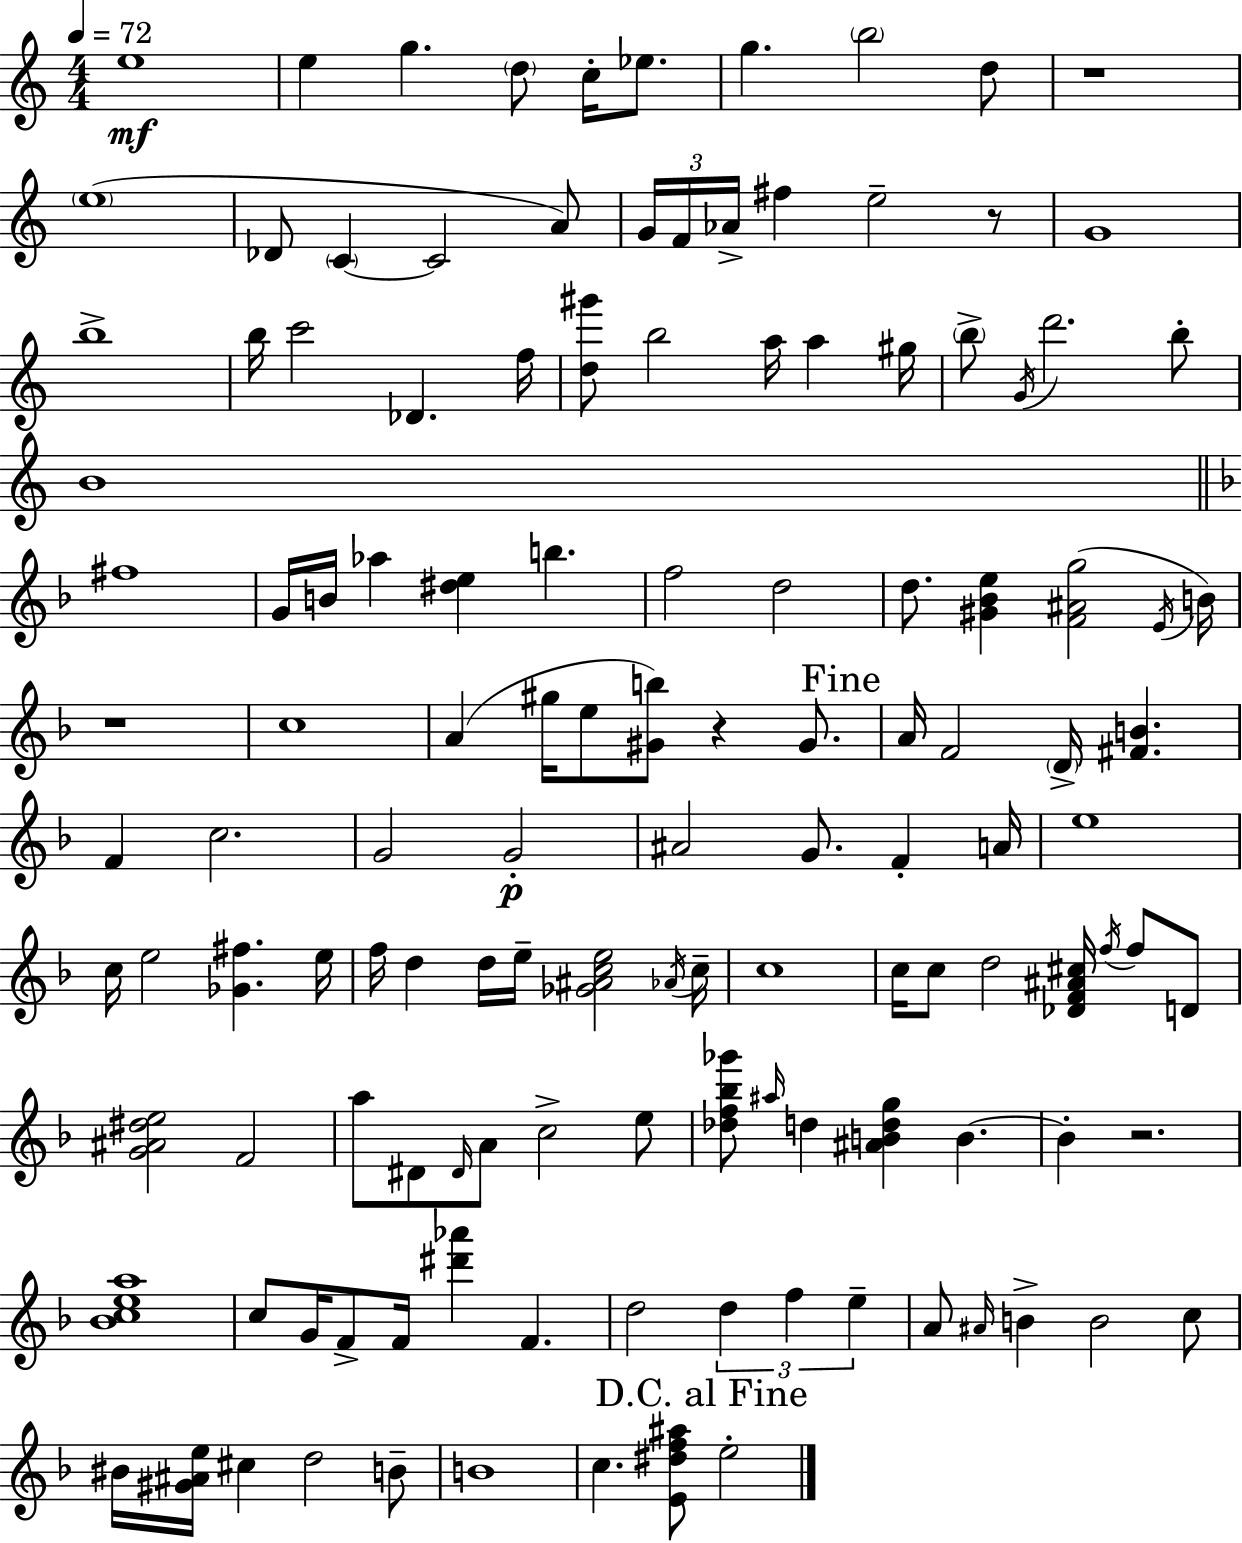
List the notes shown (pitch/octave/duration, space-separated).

E5/w E5/q G5/q. D5/e C5/s Eb5/e. G5/q. B5/h D5/e R/w E5/w Db4/e C4/q C4/h A4/e 3(G4/s F4/s Ab4/s) F#5/q E5/h R/e G4/w B5/w B5/s C6/h Db4/q. F5/s [D5,G#6]/e B5/h A5/s A5/q G#5/s B5/e {G4/s} D6/h. B5/e B4/w F#5/w G4/s B4/s Ab5/q [D#5,E5]/q B5/q. F5/h D5/h D5/e. [G#4,Bb4,E5]/q [F4,A#4,G5]/h {E4/s} B4/s R/w C5/w A4/q G#5/s E5/e [G#4,B5]/e R/q G#4/e. A4/s F4/h D4/s [F#4,B4]/q. F4/q C5/h. G4/h G4/h A#4/h G4/e. F4/q A4/s E5/w C5/s E5/h [Gb4,F#5]/q. E5/s F5/s D5/q D5/s E5/s [Gb4,A#4,C5,E5]/h {Ab4/s} C5/s C5/w C5/s C5/e D5/h [Db4,F4,A#4,C#5]/s {F5/s} F5/e D4/e [G4,A#4,D#5,E5]/h F4/h A5/e D#4/e {D#4/s} A4/e C5/h E5/e [Db5,F5,Bb5,Gb6]/e {A#5/s} D5/q [A#4,B4,D5,G5]/q B4/q. B4/q R/h. [Bb4,C5,E5,A5]/w C5/e G4/s F4/e F4/s [D#6,Ab6]/q F4/q. D5/h 3(D5/q F5/q E5/q) A4/e {A#4/s} B4/q B4/h C5/e B#4/s [G#4,A#4,E5]/s C#5/q D5/h B4/e B4/w C5/q. [E4,D#5,F5,A#5]/e E5/h